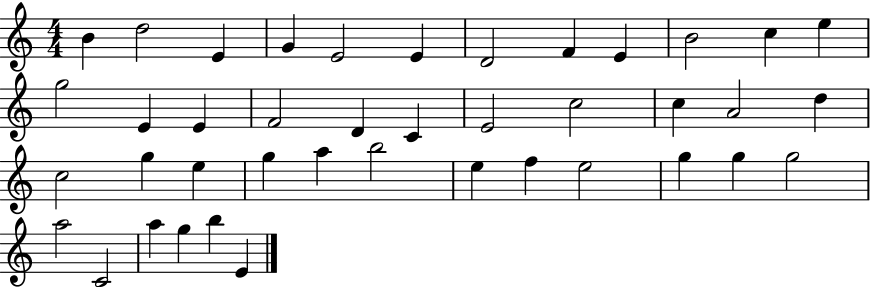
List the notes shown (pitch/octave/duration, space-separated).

B4/q D5/h E4/q G4/q E4/h E4/q D4/h F4/q E4/q B4/h C5/q E5/q G5/h E4/q E4/q F4/h D4/q C4/q E4/h C5/h C5/q A4/h D5/q C5/h G5/q E5/q G5/q A5/q B5/h E5/q F5/q E5/h G5/q G5/q G5/h A5/h C4/h A5/q G5/q B5/q E4/q